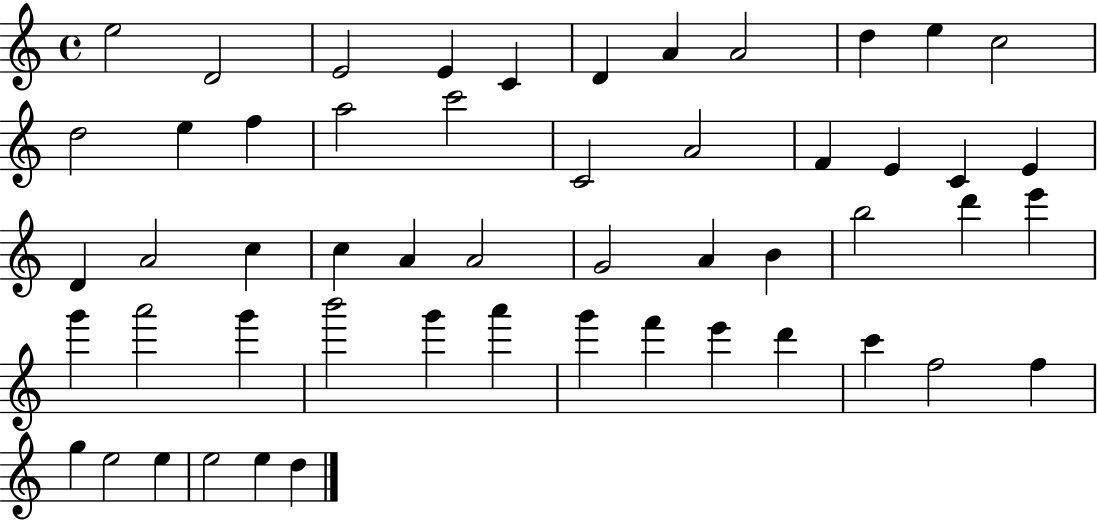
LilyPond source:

{
  \clef treble
  \time 4/4
  \defaultTimeSignature
  \key c \major
  e''2 d'2 | e'2 e'4 c'4 | d'4 a'4 a'2 | d''4 e''4 c''2 | \break d''2 e''4 f''4 | a''2 c'''2 | c'2 a'2 | f'4 e'4 c'4 e'4 | \break d'4 a'2 c''4 | c''4 a'4 a'2 | g'2 a'4 b'4 | b''2 d'''4 e'''4 | \break g'''4 a'''2 g'''4 | b'''2 g'''4 a'''4 | g'''4 f'''4 e'''4 d'''4 | c'''4 f''2 f''4 | \break g''4 e''2 e''4 | e''2 e''4 d''4 | \bar "|."
}